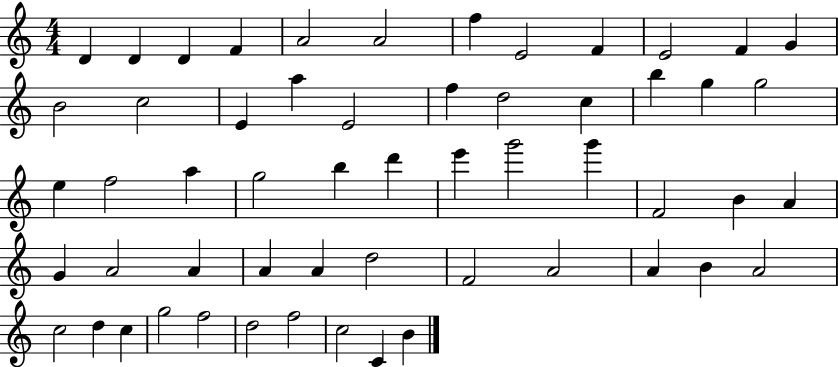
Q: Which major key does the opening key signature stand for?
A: C major